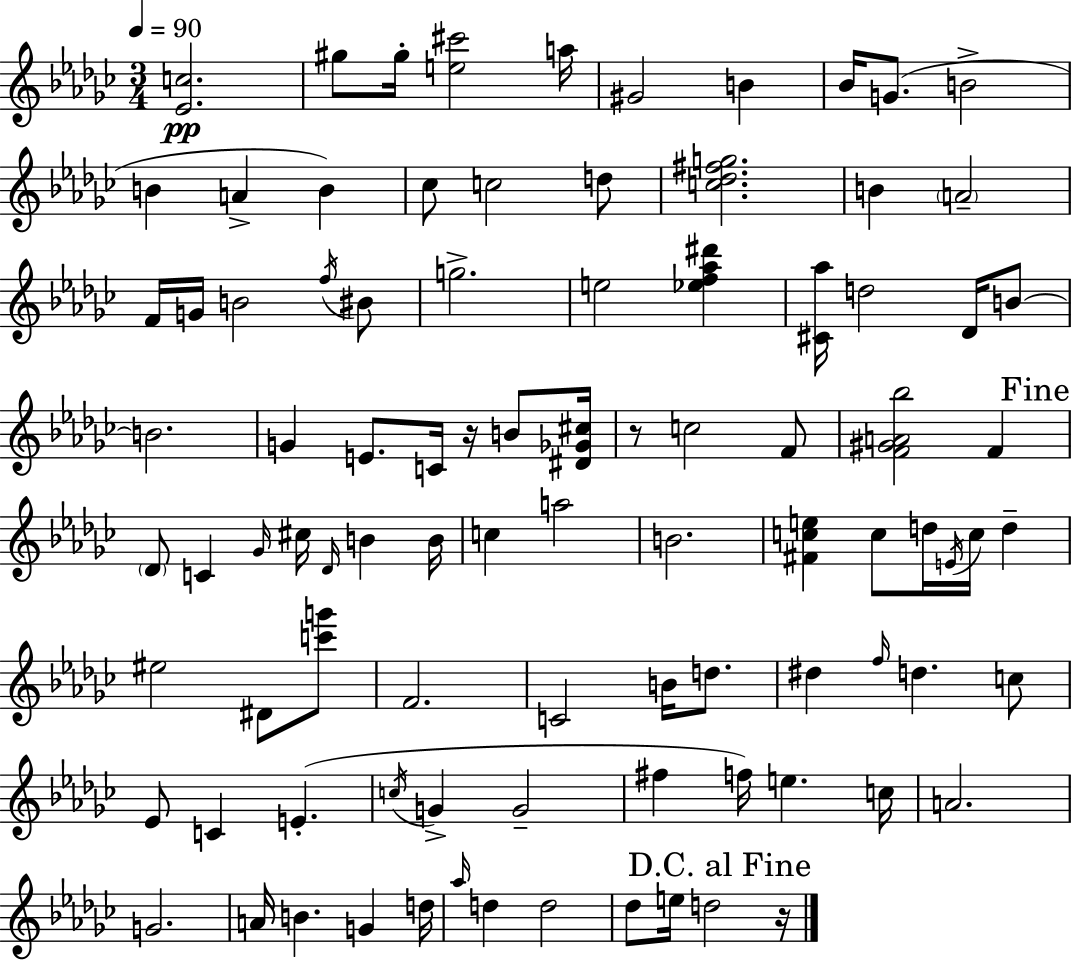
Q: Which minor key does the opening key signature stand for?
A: Eb minor